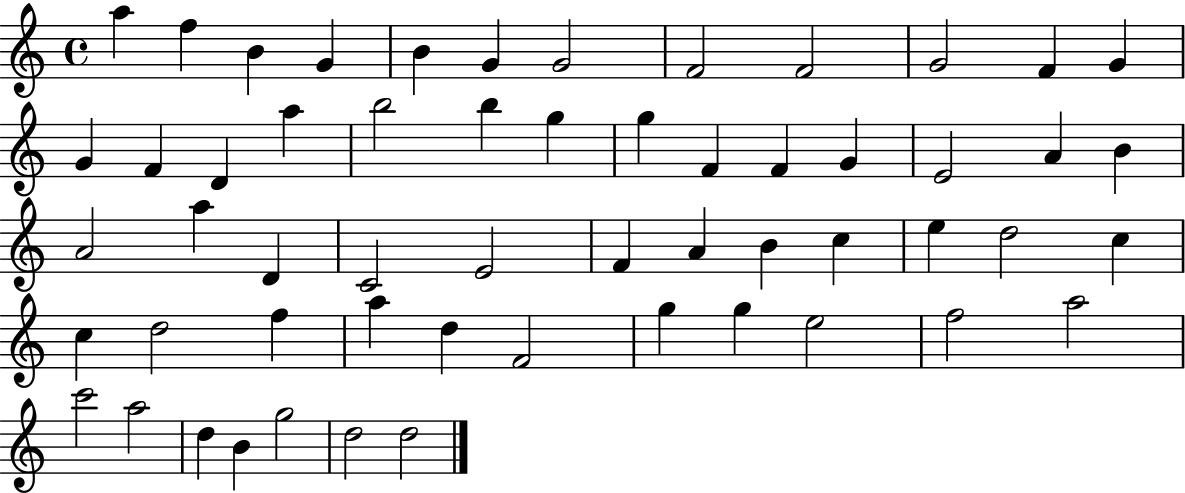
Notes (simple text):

A5/q F5/q B4/q G4/q B4/q G4/q G4/h F4/h F4/h G4/h F4/q G4/q G4/q F4/q D4/q A5/q B5/h B5/q G5/q G5/q F4/q F4/q G4/q E4/h A4/q B4/q A4/h A5/q D4/q C4/h E4/h F4/q A4/q B4/q C5/q E5/q D5/h C5/q C5/q D5/h F5/q A5/q D5/q F4/h G5/q G5/q E5/h F5/h A5/h C6/h A5/h D5/q B4/q G5/h D5/h D5/h